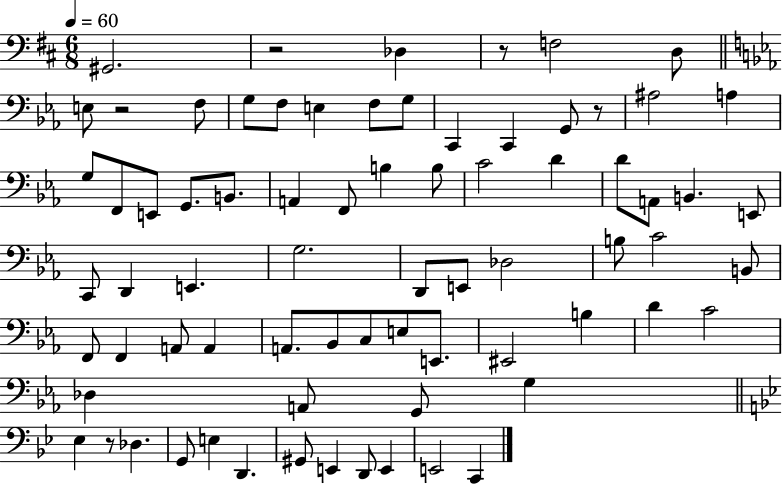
{
  \clef bass
  \numericTimeSignature
  \time 6/8
  \key d \major
  \tempo 4 = 60
  gis,2. | r2 des4 | r8 f2 d8 | \bar "||" \break \key ees \major e8 r2 f8 | g8 f8 e4 f8 g8 | c,4 c,4 g,8 r8 | ais2 a4 | \break g8 f,8 e,8 g,8. b,8. | a,4 f,8 b4 b8 | c'2 d'4 | d'8 a,8 b,4. e,8 | \break c,8 d,4 e,4. | g2. | d,8 e,8 des2 | b8 c'2 b,8 | \break f,8 f,4 a,8 a,4 | a,8. bes,8 c8 e8 e,8. | eis,2 b4 | d'4 c'2 | \break des4 a,8 g,8 g4 | \bar "||" \break \key g \minor ees4 r8 des4. | g,8 e4 d,4. | gis,8 e,4 d,8 e,4 | e,2 c,4 | \break \bar "|."
}